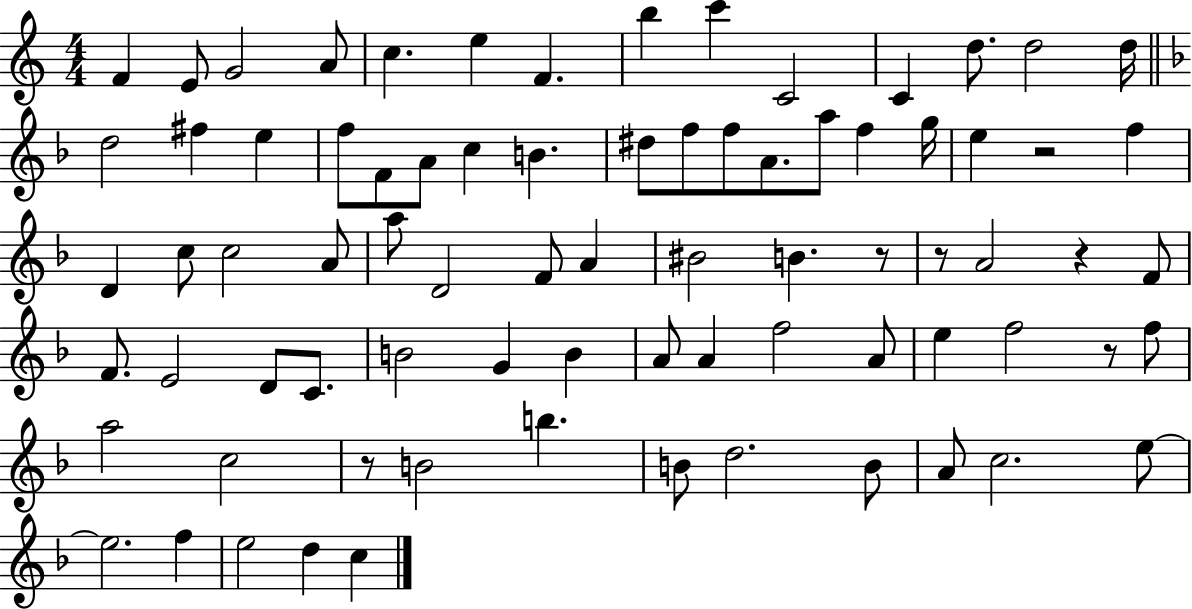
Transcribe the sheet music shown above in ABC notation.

X:1
T:
M:4/4
L:1/8
K:C
F2 E G4 A | c3 e2 F3 | b2 c'2 C4 | C2 d3/2 d4 d/2 ||
K:Dm
d4 ^f2 e2 | f F A c2 =B3 | ^d f f A3/2 a f2 g/2 | e2 z4 f2 |
D2 c c4 A | a D4 F A2 | ^B4 =B3 z | z A4 z2 F |
F3/2 E4 D C3/2 | =B4 G2 =B2 | A A2 f4 A | e2 f4 z f |
a4 c4 | z =B4 =b3 | =B d6 =B | A c6 e- |
e6 f2 | e4 d2 c2 |]